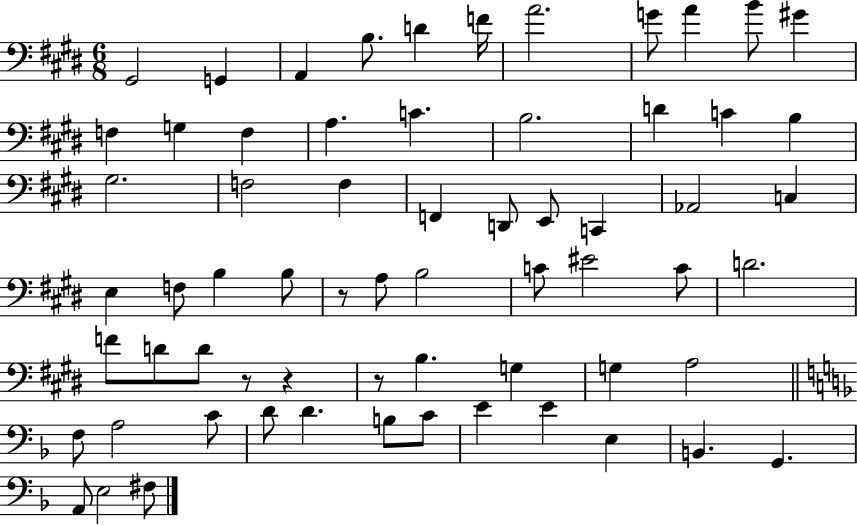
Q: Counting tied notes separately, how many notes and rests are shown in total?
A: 65